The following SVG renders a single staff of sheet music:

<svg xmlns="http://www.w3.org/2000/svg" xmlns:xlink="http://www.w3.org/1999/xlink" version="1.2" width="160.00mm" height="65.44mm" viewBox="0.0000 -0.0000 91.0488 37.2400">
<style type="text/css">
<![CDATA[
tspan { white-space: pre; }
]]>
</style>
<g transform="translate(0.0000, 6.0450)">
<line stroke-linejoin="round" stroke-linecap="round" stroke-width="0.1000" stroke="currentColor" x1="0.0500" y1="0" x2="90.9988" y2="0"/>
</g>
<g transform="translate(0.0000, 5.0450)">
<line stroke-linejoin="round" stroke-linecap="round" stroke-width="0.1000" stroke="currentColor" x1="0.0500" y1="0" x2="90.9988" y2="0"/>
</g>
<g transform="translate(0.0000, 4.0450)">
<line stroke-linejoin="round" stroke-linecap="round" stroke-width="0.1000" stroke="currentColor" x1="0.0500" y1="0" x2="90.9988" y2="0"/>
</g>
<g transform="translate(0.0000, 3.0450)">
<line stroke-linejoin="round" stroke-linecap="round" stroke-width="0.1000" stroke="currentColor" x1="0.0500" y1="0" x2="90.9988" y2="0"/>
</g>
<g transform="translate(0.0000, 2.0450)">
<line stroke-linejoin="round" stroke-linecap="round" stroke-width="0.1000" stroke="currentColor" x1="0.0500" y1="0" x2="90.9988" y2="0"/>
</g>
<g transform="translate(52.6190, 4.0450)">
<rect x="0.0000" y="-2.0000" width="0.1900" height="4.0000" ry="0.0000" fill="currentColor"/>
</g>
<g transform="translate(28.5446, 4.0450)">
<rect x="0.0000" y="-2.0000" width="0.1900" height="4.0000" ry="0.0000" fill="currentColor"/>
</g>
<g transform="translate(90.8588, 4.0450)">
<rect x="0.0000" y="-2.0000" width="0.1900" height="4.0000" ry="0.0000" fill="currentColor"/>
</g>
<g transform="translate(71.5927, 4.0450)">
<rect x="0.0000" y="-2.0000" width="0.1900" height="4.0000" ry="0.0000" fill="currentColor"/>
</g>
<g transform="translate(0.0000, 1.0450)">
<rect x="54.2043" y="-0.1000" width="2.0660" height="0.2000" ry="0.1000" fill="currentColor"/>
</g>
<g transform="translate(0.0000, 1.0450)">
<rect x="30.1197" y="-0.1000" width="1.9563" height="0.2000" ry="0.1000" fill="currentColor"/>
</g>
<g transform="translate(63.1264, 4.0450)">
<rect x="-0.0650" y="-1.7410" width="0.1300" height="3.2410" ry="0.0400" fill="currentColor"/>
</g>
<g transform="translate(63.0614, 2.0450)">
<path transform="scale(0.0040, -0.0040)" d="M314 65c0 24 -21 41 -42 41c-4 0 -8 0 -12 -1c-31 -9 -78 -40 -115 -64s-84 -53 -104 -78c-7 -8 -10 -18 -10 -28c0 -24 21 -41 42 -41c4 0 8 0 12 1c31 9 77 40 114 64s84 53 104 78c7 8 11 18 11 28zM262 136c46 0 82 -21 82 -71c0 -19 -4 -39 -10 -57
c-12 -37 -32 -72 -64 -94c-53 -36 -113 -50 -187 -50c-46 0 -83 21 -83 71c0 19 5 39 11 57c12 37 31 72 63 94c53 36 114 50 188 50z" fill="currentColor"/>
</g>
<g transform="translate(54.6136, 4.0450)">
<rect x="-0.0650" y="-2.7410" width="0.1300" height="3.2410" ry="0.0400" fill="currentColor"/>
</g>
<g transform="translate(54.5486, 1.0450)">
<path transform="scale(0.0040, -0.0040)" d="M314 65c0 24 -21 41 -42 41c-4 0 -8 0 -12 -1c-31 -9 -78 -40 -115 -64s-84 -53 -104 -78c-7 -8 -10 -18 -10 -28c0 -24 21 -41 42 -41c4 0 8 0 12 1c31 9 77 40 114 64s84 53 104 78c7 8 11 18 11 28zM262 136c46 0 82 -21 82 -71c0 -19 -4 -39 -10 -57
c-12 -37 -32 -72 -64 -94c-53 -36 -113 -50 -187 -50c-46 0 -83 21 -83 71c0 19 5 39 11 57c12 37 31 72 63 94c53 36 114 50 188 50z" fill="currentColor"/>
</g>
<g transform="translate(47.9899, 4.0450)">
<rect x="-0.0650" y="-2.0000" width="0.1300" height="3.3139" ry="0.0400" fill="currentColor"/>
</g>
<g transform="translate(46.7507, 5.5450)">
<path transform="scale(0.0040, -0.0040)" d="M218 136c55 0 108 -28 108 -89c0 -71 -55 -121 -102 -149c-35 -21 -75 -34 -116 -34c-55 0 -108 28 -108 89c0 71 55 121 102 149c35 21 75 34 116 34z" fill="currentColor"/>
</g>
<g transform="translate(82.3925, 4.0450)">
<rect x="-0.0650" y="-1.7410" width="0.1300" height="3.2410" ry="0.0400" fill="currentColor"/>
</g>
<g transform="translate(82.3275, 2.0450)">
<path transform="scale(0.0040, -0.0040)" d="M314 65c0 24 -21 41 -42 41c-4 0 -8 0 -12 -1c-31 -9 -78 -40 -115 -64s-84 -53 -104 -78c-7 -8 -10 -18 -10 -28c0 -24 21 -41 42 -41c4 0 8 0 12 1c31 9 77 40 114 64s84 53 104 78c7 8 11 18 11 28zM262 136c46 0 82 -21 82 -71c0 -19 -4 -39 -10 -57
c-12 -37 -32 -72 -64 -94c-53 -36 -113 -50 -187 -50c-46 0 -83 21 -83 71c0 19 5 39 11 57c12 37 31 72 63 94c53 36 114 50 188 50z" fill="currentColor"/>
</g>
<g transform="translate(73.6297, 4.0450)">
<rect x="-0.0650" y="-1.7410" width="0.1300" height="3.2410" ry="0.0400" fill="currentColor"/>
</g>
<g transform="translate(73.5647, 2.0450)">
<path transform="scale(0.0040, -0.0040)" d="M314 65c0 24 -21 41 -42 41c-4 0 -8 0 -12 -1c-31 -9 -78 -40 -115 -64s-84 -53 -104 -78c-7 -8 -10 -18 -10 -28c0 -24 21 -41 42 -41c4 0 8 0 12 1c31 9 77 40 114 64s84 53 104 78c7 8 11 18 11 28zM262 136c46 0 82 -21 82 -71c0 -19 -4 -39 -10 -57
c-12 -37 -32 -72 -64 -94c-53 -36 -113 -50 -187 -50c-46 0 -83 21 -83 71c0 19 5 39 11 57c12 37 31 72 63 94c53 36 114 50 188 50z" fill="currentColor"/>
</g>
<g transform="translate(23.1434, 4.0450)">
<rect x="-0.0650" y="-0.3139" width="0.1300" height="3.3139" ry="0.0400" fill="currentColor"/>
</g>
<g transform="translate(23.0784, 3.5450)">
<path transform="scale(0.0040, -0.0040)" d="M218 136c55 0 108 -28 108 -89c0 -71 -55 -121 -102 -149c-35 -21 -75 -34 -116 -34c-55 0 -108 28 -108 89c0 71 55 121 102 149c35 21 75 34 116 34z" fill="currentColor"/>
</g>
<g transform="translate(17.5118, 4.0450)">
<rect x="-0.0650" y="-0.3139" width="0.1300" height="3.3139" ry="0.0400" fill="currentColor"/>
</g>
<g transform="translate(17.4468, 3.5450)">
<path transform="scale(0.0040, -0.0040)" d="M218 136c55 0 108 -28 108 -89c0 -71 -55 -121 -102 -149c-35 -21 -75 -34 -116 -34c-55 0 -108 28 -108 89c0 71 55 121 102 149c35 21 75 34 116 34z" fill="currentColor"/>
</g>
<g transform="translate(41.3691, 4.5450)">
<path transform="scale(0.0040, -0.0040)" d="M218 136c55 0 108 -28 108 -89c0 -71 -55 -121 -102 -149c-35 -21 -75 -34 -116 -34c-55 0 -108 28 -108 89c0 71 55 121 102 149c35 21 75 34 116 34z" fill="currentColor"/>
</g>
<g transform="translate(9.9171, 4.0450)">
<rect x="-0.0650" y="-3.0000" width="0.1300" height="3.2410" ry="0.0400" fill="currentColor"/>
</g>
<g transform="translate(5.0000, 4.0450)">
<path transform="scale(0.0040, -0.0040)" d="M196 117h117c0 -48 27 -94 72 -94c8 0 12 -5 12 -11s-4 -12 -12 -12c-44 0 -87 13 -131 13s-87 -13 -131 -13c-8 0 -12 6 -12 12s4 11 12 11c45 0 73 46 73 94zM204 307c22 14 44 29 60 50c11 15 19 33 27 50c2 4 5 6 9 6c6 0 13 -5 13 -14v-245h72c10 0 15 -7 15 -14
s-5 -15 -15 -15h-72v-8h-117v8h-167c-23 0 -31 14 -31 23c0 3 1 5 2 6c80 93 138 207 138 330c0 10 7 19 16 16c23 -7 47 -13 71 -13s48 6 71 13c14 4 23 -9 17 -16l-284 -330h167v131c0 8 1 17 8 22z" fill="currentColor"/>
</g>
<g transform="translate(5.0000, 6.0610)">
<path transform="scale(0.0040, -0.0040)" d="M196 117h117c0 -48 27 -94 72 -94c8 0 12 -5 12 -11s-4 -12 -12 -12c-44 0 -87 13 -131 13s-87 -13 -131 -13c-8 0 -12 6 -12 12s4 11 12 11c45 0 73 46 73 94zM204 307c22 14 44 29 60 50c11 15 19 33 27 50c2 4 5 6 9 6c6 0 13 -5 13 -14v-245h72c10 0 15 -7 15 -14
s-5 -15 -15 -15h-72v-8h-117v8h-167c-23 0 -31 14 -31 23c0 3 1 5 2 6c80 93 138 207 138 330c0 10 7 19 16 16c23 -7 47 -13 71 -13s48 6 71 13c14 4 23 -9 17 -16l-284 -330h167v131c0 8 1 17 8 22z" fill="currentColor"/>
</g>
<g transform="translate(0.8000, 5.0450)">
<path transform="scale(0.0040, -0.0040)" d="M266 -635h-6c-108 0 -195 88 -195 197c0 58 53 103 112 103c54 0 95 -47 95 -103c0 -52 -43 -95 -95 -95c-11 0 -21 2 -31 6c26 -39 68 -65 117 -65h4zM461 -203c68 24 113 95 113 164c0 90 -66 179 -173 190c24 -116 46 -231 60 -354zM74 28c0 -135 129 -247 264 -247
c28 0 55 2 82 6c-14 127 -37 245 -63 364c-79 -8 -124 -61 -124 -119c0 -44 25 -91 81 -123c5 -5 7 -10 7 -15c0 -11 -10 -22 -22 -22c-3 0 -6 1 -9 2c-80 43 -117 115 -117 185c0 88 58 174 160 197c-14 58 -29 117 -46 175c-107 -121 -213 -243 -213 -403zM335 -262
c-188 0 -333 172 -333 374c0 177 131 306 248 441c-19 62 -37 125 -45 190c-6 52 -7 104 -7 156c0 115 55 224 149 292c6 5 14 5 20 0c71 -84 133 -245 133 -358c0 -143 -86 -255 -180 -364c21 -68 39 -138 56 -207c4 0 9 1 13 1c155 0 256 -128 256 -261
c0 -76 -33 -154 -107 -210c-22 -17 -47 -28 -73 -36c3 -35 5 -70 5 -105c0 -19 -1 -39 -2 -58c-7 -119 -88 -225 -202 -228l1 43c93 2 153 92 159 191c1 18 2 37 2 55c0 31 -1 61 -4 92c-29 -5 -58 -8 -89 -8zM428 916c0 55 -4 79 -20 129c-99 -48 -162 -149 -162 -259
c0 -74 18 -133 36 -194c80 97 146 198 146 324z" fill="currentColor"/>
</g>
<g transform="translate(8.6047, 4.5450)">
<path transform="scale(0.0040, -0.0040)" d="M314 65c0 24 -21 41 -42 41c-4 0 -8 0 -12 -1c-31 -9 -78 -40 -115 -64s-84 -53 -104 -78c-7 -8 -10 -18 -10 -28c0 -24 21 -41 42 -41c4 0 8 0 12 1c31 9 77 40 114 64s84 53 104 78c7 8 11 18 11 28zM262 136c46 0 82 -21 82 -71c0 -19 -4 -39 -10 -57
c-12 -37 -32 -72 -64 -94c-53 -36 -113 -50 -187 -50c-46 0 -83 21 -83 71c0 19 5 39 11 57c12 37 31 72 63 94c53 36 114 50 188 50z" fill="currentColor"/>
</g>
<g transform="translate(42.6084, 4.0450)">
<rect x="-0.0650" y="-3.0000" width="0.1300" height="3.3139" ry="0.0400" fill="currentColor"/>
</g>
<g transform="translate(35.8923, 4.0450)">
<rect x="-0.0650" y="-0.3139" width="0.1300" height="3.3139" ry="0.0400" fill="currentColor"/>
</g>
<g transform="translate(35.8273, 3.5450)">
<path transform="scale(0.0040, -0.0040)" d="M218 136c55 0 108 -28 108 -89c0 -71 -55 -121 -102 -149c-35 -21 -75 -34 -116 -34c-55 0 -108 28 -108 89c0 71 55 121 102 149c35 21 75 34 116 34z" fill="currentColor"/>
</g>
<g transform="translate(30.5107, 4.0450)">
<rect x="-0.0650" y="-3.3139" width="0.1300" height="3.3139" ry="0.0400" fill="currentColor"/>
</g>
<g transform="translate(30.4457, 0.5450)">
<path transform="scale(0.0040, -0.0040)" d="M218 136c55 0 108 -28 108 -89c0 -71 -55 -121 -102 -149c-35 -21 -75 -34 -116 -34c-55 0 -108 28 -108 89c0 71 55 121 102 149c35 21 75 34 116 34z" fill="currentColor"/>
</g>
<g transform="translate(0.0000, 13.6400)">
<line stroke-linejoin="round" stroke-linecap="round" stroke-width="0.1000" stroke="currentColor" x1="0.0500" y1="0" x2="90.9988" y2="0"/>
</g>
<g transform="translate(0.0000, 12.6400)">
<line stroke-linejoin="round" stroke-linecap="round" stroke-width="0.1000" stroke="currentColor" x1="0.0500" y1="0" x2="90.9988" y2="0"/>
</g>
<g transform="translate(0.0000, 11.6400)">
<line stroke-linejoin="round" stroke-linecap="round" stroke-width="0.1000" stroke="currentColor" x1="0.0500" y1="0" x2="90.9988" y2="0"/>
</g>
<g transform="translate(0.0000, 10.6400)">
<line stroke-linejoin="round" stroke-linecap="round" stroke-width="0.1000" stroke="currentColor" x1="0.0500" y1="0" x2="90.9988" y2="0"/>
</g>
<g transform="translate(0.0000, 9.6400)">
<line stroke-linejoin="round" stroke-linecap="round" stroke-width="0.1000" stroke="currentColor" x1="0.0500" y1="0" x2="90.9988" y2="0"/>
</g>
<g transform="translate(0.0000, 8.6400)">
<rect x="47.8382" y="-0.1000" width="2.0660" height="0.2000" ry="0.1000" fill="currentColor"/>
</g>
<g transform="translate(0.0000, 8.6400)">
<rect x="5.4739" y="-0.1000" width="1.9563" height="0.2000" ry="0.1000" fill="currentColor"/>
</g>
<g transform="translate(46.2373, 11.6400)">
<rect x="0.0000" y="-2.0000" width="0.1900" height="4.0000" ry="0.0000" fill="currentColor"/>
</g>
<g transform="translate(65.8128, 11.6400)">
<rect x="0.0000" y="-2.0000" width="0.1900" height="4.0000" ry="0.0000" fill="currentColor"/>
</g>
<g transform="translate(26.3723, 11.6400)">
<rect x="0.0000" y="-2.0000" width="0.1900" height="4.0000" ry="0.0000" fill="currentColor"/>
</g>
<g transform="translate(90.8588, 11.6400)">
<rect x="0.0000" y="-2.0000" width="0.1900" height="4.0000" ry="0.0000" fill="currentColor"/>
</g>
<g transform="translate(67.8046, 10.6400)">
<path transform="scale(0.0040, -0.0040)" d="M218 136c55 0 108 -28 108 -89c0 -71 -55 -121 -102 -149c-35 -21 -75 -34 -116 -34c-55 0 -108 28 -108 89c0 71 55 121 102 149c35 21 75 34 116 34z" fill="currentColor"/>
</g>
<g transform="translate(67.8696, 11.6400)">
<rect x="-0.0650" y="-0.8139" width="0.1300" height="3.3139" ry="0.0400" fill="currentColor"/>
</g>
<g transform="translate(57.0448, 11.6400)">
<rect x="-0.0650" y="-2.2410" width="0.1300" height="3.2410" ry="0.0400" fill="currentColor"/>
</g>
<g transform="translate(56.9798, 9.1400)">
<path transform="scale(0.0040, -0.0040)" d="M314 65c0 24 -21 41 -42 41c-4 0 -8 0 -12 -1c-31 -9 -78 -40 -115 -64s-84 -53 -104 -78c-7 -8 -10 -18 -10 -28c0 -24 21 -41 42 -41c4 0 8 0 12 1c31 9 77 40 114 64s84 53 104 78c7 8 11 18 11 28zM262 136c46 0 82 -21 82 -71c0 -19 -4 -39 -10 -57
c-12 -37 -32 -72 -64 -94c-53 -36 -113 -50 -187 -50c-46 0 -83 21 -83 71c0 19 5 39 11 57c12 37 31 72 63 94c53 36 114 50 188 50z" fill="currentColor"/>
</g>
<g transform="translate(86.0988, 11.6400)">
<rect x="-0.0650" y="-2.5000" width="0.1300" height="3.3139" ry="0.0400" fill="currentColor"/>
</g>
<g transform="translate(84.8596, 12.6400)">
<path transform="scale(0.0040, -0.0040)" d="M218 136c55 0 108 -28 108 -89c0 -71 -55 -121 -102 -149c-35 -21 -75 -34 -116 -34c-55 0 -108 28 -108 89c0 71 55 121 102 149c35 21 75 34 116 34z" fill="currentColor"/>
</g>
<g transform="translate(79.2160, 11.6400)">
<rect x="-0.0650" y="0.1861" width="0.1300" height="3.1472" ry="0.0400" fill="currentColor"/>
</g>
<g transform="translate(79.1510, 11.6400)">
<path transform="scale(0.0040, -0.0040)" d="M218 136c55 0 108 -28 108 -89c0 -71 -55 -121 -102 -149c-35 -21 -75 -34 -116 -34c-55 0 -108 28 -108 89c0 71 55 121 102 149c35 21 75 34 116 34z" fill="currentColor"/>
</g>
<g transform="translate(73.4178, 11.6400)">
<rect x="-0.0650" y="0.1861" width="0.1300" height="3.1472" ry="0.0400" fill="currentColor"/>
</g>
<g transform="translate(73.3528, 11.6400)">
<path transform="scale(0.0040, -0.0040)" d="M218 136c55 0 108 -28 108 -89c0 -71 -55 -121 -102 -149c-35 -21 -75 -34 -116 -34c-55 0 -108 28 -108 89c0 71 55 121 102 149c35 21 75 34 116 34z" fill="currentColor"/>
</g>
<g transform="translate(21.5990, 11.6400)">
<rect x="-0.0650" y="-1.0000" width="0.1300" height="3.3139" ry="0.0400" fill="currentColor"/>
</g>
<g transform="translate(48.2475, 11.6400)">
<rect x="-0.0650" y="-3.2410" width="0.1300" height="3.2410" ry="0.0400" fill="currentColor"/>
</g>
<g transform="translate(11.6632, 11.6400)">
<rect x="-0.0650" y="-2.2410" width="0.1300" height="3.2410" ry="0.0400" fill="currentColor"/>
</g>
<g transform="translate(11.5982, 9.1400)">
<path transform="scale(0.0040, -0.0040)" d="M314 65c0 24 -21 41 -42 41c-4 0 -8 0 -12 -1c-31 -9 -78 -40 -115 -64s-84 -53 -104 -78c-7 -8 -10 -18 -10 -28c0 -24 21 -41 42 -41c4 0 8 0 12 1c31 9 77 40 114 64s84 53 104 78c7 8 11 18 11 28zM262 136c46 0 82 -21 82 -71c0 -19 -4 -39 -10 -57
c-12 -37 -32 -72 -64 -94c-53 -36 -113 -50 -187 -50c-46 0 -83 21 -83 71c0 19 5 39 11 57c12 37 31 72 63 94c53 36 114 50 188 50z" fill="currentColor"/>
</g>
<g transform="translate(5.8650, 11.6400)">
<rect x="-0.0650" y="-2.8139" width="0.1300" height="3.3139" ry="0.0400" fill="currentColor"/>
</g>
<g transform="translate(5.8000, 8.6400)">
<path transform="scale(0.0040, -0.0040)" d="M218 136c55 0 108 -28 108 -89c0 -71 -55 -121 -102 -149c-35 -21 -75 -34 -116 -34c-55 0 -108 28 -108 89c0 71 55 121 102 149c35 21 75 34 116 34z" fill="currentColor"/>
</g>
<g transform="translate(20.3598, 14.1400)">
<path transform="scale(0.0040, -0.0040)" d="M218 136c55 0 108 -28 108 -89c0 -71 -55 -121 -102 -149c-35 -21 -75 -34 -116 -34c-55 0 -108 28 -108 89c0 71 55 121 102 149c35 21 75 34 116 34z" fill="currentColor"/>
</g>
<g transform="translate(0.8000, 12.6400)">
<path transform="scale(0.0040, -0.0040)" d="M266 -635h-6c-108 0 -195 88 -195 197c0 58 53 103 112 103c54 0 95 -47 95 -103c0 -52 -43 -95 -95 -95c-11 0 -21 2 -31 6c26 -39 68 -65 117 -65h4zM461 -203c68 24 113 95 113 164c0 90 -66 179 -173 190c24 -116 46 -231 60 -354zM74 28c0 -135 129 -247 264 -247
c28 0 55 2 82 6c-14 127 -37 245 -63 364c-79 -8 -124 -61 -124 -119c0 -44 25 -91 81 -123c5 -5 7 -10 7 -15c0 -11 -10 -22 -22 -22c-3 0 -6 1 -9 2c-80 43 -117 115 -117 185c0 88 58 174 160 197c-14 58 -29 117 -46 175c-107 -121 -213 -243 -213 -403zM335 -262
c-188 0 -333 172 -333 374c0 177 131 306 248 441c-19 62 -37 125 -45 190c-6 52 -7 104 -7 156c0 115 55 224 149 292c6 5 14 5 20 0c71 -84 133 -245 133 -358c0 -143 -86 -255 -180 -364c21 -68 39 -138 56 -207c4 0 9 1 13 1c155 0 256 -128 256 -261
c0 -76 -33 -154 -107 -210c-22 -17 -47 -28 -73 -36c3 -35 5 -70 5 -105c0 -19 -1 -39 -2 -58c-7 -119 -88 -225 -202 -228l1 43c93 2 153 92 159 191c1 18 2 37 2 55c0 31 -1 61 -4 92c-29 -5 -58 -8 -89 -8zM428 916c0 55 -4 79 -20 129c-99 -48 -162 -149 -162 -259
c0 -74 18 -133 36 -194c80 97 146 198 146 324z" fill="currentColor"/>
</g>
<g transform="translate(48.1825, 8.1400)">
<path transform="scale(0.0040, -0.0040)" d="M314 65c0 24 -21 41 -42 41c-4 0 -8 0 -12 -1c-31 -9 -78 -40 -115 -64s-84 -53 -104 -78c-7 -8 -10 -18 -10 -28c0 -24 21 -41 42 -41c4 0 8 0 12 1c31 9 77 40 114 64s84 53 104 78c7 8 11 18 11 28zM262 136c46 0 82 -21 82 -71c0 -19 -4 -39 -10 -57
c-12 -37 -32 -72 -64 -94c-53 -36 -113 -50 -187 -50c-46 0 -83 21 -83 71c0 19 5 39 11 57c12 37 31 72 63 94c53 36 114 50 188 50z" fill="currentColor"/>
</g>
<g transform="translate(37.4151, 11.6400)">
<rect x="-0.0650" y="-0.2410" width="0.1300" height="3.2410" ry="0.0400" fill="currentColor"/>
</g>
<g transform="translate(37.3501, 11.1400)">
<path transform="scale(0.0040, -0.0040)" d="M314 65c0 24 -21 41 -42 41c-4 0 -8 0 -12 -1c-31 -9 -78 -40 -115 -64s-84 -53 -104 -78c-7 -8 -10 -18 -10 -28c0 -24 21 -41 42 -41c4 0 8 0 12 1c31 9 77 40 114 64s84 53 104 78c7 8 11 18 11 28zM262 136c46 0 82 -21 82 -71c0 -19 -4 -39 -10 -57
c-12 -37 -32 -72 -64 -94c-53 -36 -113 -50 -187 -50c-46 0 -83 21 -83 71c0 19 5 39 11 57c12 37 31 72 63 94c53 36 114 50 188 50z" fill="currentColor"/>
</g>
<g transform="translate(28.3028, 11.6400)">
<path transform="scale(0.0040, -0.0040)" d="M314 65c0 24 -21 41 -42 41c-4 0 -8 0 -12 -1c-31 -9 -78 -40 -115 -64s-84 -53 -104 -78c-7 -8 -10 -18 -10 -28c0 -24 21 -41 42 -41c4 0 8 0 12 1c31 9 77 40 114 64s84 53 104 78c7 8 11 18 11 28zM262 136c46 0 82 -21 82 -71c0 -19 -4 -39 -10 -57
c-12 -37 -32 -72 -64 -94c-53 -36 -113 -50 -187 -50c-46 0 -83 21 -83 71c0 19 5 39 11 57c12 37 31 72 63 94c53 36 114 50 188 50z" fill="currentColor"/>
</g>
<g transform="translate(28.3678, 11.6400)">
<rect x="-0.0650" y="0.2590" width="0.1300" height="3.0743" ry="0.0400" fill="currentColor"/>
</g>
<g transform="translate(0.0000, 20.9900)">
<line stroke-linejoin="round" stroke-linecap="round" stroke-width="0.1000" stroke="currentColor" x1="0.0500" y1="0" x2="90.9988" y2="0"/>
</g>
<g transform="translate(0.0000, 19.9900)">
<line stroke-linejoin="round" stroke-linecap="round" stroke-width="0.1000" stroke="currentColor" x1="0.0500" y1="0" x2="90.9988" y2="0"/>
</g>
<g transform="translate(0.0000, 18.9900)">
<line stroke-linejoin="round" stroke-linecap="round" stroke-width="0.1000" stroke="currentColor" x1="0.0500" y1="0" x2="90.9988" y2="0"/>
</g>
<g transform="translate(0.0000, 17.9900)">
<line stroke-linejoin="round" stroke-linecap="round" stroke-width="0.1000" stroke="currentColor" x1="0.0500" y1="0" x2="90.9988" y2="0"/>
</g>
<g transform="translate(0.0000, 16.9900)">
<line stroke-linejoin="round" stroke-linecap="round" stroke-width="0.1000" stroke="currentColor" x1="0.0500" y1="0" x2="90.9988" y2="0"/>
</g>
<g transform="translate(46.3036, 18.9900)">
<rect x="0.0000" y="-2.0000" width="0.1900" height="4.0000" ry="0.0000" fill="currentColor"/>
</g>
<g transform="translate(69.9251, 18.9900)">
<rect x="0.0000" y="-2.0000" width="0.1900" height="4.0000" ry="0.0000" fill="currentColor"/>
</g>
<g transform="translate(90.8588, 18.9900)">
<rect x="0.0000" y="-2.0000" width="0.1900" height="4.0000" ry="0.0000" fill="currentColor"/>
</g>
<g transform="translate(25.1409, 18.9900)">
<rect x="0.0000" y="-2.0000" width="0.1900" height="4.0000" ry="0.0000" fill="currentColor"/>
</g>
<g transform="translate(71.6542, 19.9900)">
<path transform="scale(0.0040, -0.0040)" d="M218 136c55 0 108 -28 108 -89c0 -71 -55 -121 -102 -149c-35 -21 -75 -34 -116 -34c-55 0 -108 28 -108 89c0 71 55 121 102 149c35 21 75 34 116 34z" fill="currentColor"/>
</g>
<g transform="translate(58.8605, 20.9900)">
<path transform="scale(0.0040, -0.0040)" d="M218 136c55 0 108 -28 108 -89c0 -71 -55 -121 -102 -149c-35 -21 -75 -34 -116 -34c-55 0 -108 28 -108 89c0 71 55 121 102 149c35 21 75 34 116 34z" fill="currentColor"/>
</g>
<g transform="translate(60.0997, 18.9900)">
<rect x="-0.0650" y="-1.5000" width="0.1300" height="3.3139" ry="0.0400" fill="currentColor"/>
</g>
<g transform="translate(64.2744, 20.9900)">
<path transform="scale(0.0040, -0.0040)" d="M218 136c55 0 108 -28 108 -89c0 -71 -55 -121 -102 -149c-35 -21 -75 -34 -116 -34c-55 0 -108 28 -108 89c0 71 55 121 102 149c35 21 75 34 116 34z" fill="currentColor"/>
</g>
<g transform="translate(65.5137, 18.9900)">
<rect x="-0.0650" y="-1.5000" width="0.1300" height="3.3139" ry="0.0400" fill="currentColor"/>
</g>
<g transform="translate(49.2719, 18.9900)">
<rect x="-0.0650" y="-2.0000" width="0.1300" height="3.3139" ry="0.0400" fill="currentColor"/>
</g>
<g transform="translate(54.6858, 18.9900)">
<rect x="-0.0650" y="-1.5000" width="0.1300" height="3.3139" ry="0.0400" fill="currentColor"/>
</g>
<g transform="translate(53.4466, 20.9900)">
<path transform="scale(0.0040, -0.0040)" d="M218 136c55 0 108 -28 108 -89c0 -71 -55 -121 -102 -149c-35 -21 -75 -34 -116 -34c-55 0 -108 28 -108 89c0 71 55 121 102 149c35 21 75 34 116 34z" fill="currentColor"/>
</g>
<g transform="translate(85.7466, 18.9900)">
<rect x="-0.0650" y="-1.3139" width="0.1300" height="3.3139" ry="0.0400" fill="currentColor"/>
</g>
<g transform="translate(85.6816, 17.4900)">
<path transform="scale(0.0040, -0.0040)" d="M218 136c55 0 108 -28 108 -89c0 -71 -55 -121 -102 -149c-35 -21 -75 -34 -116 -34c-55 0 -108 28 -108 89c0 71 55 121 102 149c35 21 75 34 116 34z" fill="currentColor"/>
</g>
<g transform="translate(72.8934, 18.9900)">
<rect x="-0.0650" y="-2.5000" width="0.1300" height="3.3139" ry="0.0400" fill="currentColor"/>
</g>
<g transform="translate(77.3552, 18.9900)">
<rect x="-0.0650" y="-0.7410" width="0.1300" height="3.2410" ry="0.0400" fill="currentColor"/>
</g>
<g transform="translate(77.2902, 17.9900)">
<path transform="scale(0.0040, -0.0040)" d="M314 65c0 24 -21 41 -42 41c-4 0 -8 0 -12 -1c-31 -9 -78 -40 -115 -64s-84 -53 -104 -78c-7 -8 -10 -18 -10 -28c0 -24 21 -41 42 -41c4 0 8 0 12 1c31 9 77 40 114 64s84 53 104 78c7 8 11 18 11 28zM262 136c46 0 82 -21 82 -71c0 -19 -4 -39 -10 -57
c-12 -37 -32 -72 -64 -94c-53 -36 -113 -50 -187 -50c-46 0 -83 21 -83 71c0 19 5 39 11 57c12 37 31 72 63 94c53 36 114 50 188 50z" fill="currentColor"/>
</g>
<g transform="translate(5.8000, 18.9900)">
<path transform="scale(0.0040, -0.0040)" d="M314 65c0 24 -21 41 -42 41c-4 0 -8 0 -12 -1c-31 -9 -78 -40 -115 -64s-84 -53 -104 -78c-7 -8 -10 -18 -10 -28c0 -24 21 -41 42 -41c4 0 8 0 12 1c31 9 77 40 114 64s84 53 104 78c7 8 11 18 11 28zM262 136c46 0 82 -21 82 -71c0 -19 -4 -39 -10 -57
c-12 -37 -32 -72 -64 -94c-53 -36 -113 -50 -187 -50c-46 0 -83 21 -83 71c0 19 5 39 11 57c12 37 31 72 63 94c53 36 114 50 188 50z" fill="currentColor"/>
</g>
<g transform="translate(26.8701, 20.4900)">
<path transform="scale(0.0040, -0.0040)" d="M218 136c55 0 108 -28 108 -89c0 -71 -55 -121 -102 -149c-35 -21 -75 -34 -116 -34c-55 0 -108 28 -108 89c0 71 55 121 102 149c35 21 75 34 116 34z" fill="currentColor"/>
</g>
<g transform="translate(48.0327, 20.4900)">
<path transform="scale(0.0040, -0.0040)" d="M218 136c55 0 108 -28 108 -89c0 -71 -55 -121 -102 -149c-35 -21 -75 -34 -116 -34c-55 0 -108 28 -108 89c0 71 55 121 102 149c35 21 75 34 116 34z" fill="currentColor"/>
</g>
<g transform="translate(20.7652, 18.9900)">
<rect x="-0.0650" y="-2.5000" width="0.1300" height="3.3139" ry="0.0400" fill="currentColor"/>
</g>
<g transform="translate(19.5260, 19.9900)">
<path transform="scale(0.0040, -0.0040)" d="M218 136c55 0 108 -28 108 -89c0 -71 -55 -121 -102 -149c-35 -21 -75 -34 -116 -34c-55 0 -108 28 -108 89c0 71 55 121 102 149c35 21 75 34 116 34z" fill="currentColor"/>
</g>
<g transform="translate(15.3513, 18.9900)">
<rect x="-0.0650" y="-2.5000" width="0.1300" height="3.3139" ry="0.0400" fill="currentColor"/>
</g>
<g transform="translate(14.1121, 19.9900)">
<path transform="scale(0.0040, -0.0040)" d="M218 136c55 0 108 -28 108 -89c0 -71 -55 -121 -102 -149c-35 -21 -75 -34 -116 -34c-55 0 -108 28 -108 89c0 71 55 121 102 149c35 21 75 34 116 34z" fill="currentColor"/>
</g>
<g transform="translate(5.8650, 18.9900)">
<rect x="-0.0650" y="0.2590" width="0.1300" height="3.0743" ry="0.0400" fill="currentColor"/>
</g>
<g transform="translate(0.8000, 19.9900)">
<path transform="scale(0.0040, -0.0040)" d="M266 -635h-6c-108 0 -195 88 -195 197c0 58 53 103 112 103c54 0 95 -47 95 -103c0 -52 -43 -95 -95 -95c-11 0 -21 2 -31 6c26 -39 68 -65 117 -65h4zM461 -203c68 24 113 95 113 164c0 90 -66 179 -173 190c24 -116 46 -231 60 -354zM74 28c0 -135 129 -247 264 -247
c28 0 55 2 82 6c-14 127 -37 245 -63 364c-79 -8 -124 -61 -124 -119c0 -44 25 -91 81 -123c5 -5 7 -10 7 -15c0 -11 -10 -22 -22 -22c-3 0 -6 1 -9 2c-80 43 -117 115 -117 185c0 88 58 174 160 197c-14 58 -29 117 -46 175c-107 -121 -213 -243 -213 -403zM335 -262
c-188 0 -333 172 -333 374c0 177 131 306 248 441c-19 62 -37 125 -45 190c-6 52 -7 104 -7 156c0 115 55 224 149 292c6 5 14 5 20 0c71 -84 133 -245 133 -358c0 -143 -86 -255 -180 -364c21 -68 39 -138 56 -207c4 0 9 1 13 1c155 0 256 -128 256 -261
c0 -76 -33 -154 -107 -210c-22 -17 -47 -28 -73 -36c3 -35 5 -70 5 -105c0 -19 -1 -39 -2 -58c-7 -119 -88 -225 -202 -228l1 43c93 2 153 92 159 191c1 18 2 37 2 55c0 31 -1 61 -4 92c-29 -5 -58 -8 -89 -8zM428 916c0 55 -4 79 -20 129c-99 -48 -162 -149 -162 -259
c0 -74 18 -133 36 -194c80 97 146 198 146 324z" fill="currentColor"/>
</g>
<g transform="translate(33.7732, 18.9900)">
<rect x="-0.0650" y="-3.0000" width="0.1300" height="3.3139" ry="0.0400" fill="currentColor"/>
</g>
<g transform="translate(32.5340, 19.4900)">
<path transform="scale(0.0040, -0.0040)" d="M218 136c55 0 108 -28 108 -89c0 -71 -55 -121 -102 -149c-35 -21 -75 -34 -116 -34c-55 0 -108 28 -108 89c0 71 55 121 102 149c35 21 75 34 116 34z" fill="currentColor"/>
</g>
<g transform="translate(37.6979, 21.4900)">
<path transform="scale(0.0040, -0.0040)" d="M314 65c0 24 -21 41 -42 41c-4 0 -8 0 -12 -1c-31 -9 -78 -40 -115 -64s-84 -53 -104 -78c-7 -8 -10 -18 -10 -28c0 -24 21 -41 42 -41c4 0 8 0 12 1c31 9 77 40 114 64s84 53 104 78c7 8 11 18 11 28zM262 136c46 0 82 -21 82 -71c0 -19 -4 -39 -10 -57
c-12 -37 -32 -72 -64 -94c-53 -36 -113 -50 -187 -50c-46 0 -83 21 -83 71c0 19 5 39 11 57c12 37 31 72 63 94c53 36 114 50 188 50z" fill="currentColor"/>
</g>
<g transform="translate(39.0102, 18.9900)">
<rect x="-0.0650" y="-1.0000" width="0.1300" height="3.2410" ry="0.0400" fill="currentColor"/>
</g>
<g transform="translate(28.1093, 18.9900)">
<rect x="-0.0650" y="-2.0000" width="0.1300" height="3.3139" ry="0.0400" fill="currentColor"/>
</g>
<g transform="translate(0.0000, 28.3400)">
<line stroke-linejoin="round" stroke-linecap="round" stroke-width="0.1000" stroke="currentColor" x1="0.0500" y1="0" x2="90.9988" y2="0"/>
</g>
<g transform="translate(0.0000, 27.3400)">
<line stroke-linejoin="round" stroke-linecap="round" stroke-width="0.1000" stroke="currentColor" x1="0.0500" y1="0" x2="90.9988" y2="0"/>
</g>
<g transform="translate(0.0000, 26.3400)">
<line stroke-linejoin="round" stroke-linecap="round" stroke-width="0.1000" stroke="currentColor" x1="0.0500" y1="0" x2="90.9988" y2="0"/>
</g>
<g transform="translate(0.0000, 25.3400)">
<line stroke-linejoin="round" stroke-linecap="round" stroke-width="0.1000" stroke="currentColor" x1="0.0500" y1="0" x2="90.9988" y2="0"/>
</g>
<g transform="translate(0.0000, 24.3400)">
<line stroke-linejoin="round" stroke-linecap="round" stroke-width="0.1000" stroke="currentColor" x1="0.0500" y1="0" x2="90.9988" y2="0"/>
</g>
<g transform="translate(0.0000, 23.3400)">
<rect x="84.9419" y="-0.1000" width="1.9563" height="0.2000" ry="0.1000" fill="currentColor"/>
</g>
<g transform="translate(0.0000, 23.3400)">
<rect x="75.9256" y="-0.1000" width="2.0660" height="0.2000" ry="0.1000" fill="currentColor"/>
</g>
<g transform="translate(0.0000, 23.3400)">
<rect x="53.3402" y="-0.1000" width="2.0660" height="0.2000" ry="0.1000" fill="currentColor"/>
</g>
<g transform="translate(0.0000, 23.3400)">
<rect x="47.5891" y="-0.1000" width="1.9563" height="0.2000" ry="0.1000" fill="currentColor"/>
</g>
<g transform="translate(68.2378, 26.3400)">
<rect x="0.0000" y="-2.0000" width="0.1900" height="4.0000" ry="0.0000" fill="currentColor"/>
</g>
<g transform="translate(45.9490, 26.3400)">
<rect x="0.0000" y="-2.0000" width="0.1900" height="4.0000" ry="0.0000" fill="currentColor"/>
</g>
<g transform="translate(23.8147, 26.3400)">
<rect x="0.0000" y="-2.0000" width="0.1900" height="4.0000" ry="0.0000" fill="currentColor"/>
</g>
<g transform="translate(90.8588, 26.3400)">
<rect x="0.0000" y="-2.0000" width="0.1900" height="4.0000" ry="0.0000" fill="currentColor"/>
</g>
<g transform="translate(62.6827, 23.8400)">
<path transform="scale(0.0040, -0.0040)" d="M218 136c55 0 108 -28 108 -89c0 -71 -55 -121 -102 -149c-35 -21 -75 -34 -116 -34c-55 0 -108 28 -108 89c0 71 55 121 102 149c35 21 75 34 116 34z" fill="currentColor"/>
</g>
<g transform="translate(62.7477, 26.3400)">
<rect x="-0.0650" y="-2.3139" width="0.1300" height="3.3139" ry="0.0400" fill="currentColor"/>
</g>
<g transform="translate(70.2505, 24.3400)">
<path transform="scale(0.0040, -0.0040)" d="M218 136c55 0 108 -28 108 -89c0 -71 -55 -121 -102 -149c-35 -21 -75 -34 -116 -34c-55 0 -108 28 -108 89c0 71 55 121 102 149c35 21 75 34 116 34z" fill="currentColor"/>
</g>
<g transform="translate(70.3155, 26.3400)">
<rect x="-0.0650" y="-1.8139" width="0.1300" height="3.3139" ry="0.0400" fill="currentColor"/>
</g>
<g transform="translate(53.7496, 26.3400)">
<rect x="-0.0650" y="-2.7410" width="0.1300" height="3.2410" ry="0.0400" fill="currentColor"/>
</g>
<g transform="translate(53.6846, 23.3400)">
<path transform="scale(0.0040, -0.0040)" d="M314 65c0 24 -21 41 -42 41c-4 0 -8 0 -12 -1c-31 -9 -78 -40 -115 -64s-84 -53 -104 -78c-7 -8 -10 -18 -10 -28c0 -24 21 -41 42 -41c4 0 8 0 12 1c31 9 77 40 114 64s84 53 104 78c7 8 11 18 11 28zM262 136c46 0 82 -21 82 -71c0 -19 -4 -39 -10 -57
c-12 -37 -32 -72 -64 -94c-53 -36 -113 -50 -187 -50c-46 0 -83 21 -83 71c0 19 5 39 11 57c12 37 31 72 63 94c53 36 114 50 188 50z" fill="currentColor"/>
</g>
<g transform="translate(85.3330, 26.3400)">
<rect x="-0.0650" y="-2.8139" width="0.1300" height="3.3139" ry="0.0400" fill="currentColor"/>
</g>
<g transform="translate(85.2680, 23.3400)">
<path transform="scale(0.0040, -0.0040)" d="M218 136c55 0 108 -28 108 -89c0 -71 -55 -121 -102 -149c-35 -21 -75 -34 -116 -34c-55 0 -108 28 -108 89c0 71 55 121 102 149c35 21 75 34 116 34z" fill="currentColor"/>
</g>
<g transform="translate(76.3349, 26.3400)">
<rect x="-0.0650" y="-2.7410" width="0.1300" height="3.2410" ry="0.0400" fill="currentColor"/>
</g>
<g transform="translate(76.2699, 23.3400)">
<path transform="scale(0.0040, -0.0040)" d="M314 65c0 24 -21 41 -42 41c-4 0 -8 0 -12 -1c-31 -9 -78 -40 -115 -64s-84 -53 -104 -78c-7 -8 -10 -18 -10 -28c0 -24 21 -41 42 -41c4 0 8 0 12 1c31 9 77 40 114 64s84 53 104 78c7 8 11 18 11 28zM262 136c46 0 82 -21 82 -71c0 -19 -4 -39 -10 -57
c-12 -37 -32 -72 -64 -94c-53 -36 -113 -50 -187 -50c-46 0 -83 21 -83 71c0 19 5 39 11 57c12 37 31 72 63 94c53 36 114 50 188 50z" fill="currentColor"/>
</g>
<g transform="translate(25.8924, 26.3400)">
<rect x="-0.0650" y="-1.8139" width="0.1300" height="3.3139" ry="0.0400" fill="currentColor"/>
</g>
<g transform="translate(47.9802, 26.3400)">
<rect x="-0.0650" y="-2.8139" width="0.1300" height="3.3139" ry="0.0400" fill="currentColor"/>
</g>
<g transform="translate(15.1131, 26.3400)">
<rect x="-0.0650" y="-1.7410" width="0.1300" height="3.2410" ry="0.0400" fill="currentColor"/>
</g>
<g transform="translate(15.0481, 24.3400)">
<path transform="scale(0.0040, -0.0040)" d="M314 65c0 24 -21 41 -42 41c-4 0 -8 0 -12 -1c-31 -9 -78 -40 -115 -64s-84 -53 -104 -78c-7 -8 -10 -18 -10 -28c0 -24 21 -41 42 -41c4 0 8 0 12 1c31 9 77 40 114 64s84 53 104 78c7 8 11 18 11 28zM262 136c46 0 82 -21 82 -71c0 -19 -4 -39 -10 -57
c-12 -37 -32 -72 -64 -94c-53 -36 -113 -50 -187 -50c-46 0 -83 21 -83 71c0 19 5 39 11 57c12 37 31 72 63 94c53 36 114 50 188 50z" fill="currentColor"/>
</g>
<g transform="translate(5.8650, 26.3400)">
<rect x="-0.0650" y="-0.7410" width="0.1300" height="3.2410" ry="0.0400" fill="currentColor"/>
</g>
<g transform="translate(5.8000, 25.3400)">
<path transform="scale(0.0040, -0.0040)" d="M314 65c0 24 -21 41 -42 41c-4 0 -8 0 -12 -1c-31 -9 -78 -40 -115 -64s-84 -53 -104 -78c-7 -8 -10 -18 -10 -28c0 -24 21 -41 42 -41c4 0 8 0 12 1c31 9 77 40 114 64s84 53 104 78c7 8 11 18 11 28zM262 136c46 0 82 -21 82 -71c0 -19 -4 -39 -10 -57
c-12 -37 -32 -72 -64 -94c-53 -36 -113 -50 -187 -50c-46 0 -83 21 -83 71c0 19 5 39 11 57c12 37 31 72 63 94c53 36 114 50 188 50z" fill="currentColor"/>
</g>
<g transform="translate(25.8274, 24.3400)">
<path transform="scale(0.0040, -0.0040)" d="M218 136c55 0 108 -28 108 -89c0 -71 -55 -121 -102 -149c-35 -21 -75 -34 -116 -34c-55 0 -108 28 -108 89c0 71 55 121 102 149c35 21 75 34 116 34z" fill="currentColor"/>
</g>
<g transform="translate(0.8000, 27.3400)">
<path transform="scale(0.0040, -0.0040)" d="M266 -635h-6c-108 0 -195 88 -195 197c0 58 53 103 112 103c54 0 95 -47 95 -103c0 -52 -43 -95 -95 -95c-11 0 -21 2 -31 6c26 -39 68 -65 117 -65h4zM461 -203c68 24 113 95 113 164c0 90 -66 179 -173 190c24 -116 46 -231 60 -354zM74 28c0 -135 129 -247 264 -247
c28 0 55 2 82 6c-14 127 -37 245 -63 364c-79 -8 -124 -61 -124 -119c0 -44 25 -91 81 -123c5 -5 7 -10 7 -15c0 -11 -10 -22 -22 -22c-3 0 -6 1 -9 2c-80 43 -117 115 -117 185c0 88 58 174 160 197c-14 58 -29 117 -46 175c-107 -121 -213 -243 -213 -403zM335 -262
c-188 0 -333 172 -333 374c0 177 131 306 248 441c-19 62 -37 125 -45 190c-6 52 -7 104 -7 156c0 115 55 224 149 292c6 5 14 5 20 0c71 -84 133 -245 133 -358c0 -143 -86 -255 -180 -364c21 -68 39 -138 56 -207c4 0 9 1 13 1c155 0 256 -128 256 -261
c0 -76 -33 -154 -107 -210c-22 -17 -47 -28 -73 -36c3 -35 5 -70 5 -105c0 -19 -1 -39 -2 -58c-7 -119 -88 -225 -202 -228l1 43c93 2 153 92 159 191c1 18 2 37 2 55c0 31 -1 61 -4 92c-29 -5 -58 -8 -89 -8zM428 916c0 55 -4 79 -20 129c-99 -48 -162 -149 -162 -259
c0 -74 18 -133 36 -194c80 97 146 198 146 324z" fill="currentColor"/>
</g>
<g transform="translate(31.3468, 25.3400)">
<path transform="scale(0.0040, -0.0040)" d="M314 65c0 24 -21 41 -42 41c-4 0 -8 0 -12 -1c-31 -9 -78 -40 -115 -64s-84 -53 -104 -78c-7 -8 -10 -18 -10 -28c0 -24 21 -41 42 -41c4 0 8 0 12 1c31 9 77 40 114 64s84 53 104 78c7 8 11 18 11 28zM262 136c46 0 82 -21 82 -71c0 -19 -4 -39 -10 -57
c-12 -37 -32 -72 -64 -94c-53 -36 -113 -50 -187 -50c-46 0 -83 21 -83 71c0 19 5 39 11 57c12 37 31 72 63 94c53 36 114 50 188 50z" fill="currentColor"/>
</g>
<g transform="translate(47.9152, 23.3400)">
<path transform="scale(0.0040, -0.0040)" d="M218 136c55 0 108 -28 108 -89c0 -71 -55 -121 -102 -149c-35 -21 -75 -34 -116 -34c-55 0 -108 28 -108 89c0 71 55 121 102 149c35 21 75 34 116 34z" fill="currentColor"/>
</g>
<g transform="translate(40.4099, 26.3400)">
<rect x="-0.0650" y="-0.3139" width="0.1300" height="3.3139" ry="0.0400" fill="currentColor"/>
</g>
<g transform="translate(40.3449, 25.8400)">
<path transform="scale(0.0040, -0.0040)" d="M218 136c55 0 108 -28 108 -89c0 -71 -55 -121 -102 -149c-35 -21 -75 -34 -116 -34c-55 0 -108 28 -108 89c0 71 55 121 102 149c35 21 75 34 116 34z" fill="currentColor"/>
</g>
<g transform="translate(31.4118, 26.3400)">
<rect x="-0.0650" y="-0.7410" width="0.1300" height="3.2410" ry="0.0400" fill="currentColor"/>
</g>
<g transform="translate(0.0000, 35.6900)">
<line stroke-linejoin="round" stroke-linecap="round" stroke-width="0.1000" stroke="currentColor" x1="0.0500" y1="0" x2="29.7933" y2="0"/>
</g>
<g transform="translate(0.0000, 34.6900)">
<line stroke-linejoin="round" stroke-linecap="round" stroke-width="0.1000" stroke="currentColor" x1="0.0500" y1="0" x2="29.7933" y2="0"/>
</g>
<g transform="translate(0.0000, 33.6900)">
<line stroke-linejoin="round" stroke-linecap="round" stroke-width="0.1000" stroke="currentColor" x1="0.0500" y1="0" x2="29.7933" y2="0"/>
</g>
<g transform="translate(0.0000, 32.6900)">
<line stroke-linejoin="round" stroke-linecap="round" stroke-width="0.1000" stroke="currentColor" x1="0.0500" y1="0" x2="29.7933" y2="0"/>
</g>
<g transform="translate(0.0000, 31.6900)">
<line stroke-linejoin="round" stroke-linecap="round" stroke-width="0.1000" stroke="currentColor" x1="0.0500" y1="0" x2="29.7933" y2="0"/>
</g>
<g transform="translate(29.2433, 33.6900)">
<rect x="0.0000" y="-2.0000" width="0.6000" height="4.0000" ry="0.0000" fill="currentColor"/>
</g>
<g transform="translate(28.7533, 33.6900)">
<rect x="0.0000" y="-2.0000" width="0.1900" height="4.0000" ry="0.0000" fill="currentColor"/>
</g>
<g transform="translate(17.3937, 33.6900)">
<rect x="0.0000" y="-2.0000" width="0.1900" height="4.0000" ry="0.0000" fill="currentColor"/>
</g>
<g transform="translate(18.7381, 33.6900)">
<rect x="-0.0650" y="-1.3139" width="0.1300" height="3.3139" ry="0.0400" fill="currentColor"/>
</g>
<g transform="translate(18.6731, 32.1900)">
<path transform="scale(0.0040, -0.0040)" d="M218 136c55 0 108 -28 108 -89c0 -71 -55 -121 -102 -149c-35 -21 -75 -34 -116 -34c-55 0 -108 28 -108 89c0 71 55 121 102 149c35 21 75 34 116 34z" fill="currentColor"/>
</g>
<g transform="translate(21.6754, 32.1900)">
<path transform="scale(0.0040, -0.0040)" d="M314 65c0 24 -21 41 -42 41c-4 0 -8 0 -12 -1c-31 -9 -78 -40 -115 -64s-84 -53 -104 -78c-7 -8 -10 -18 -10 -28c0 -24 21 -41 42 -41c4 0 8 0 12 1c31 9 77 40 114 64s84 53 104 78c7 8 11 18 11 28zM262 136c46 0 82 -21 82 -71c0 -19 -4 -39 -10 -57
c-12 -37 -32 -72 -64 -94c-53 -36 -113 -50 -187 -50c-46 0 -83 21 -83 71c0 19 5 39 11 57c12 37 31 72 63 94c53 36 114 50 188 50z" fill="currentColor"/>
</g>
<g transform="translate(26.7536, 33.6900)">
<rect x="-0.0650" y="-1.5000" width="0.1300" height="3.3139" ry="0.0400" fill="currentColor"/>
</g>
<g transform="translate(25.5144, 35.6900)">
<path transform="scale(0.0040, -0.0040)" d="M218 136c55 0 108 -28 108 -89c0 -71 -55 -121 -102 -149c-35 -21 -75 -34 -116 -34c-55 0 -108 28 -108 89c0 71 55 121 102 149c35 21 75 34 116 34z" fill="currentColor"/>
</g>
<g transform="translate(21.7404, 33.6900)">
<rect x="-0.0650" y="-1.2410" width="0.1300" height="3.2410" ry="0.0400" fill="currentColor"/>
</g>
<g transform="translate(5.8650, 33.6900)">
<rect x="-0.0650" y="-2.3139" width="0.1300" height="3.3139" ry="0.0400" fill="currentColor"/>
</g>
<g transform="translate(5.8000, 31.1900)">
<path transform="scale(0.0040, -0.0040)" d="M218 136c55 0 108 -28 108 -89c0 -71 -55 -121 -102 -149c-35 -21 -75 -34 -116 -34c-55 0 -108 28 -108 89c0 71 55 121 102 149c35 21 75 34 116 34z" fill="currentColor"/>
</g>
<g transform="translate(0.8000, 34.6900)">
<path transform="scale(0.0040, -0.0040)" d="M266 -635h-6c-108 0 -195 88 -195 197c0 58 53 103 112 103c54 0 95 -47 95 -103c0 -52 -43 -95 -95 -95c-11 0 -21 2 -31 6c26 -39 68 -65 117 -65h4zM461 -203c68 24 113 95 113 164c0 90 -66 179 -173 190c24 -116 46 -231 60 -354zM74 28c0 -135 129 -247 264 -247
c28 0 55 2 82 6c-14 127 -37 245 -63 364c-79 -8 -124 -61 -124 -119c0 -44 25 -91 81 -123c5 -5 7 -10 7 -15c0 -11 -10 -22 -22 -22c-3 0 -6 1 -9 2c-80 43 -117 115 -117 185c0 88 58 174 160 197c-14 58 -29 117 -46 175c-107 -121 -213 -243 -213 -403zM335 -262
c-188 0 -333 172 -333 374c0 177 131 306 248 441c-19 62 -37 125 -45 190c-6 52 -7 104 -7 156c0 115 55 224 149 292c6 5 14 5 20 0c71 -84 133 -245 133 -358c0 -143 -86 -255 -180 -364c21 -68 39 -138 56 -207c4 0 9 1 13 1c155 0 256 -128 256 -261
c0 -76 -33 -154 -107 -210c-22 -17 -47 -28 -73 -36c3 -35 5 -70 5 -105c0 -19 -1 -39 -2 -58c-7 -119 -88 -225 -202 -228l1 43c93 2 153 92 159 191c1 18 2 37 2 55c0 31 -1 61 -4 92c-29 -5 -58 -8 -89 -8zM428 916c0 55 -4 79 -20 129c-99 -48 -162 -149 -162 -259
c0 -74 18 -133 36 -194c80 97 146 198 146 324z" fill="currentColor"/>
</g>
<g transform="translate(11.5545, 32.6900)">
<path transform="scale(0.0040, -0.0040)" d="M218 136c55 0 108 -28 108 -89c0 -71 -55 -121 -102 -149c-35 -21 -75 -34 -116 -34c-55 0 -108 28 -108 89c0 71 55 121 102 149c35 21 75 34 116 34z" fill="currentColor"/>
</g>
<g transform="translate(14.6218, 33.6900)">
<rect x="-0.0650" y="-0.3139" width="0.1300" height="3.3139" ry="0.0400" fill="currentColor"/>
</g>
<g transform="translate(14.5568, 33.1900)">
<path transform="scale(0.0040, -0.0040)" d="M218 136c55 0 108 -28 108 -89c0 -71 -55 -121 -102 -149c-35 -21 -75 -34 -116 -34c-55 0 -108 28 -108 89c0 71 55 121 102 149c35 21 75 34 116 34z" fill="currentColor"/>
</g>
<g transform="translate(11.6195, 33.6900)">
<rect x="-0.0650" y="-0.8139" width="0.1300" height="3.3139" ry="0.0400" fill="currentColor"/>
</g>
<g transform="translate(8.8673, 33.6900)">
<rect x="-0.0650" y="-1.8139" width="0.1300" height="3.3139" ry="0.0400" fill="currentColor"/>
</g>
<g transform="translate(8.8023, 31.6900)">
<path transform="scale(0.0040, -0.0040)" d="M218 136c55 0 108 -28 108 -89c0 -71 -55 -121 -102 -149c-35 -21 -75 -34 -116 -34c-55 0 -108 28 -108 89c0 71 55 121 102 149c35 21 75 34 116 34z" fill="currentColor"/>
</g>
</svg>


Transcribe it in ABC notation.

X:1
T:
M:4/4
L:1/8
K:C
A4 c2 c2 | b2 c2 A2 F2 | a4 f4 | f4 f4 |
a2 g4 D2 | B4 c4 | b4 g4 | d2 B2 B2 G2 |
B4 G2 G2 | F2 A2 D4 | F2 E2 E2 E2 | G2 d4 e2 |
d4 f4 | f2 d4 c2 | a2 a4 g2 | f2 a4 a2 |
g2 f2 d2 c2 | e2 e4 E2 |]